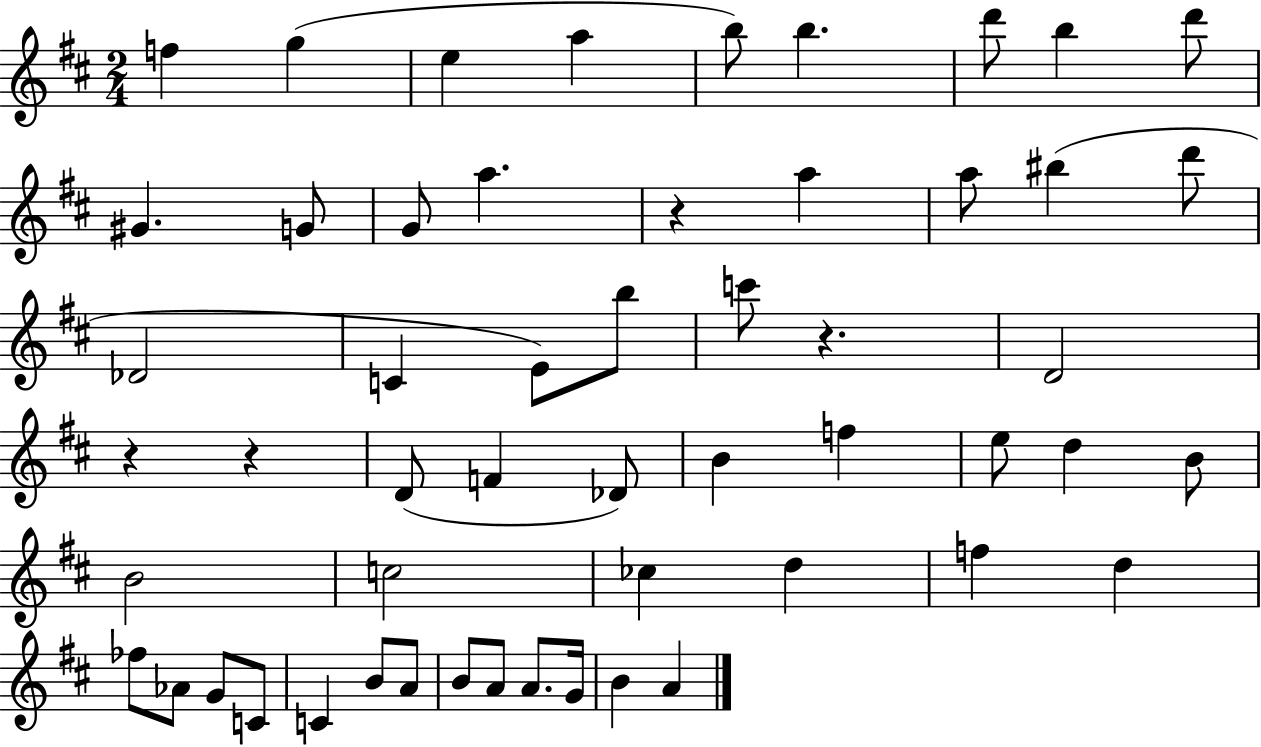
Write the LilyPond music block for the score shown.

{
  \clef treble
  \numericTimeSignature
  \time 2/4
  \key d \major
  f''4 g''4( | e''4 a''4 | b''8) b''4. | d'''8 b''4 d'''8 | \break gis'4. g'8 | g'8 a''4. | r4 a''4 | a''8 bis''4( d'''8 | \break des'2 | c'4 e'8) b''8 | c'''8 r4. | d'2 | \break r4 r4 | d'8( f'4 des'8) | b'4 f''4 | e''8 d''4 b'8 | \break b'2 | c''2 | ces''4 d''4 | f''4 d''4 | \break fes''8 aes'8 g'8 c'8 | c'4 b'8 a'8 | b'8 a'8 a'8. g'16 | b'4 a'4 | \break \bar "|."
}